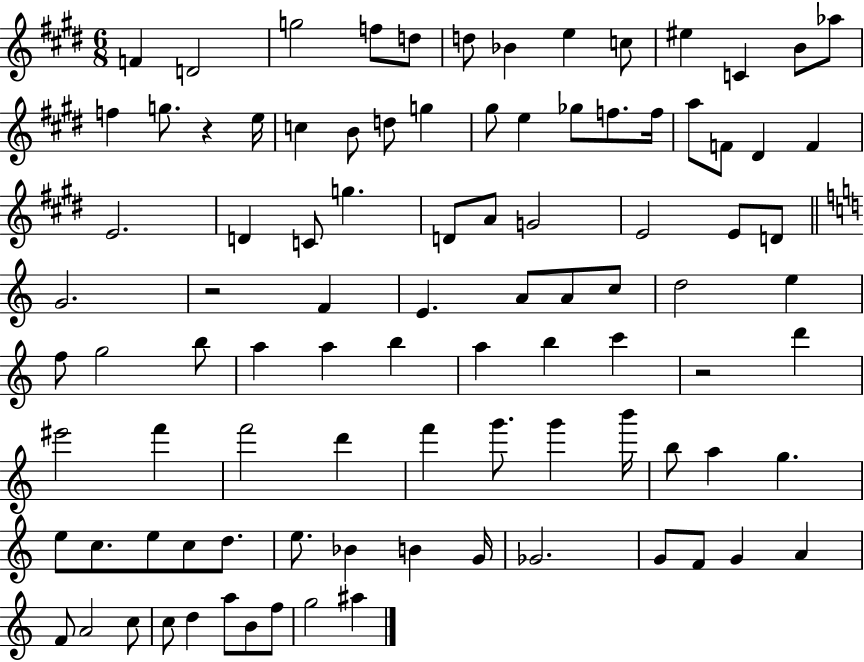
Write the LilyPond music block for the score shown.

{
  \clef treble
  \numericTimeSignature
  \time 6/8
  \key e \major
  f'4 d'2 | g''2 f''8 d''8 | d''8 bes'4 e''4 c''8 | eis''4 c'4 b'8 aes''8 | \break f''4 g''8. r4 e''16 | c''4 b'8 d''8 g''4 | gis''8 e''4 ges''8 f''8. f''16 | a''8 f'8 dis'4 f'4 | \break e'2. | d'4 c'8 g''4. | d'8 a'8 g'2 | e'2 e'8 d'8 | \break \bar "||" \break \key c \major g'2. | r2 f'4 | e'4. a'8 a'8 c''8 | d''2 e''4 | \break f''8 g''2 b''8 | a''4 a''4 b''4 | a''4 b''4 c'''4 | r2 d'''4 | \break eis'''2 f'''4 | f'''2 d'''4 | f'''4 g'''8. g'''4 b'''16 | b''8 a''4 g''4. | \break e''8 c''8. e''8 c''8 d''8. | e''8. bes'4 b'4 g'16 | ges'2. | g'8 f'8 g'4 a'4 | \break f'8 a'2 c''8 | c''8 d''4 a''8 b'8 f''8 | g''2 ais''4 | \bar "|."
}